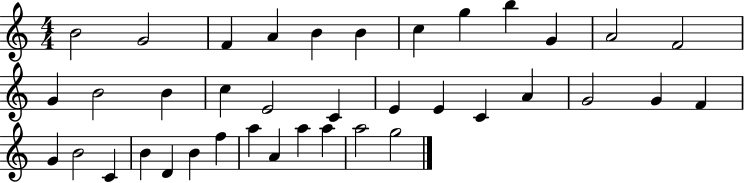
X:1
T:
M:4/4
L:1/8
K:C
B4 G4 | F2 A2 B2 B2 | c2 g2 b2 G2 | A4 F4 |
G2 B4 B2 | c2 E4 C2 | E2 E2 C2 A2 | G4 G2 F2 |
G2 B4 C2 | B2 D2 B2 f2 | a2 A2 a2 a2 | a4 g4 |]